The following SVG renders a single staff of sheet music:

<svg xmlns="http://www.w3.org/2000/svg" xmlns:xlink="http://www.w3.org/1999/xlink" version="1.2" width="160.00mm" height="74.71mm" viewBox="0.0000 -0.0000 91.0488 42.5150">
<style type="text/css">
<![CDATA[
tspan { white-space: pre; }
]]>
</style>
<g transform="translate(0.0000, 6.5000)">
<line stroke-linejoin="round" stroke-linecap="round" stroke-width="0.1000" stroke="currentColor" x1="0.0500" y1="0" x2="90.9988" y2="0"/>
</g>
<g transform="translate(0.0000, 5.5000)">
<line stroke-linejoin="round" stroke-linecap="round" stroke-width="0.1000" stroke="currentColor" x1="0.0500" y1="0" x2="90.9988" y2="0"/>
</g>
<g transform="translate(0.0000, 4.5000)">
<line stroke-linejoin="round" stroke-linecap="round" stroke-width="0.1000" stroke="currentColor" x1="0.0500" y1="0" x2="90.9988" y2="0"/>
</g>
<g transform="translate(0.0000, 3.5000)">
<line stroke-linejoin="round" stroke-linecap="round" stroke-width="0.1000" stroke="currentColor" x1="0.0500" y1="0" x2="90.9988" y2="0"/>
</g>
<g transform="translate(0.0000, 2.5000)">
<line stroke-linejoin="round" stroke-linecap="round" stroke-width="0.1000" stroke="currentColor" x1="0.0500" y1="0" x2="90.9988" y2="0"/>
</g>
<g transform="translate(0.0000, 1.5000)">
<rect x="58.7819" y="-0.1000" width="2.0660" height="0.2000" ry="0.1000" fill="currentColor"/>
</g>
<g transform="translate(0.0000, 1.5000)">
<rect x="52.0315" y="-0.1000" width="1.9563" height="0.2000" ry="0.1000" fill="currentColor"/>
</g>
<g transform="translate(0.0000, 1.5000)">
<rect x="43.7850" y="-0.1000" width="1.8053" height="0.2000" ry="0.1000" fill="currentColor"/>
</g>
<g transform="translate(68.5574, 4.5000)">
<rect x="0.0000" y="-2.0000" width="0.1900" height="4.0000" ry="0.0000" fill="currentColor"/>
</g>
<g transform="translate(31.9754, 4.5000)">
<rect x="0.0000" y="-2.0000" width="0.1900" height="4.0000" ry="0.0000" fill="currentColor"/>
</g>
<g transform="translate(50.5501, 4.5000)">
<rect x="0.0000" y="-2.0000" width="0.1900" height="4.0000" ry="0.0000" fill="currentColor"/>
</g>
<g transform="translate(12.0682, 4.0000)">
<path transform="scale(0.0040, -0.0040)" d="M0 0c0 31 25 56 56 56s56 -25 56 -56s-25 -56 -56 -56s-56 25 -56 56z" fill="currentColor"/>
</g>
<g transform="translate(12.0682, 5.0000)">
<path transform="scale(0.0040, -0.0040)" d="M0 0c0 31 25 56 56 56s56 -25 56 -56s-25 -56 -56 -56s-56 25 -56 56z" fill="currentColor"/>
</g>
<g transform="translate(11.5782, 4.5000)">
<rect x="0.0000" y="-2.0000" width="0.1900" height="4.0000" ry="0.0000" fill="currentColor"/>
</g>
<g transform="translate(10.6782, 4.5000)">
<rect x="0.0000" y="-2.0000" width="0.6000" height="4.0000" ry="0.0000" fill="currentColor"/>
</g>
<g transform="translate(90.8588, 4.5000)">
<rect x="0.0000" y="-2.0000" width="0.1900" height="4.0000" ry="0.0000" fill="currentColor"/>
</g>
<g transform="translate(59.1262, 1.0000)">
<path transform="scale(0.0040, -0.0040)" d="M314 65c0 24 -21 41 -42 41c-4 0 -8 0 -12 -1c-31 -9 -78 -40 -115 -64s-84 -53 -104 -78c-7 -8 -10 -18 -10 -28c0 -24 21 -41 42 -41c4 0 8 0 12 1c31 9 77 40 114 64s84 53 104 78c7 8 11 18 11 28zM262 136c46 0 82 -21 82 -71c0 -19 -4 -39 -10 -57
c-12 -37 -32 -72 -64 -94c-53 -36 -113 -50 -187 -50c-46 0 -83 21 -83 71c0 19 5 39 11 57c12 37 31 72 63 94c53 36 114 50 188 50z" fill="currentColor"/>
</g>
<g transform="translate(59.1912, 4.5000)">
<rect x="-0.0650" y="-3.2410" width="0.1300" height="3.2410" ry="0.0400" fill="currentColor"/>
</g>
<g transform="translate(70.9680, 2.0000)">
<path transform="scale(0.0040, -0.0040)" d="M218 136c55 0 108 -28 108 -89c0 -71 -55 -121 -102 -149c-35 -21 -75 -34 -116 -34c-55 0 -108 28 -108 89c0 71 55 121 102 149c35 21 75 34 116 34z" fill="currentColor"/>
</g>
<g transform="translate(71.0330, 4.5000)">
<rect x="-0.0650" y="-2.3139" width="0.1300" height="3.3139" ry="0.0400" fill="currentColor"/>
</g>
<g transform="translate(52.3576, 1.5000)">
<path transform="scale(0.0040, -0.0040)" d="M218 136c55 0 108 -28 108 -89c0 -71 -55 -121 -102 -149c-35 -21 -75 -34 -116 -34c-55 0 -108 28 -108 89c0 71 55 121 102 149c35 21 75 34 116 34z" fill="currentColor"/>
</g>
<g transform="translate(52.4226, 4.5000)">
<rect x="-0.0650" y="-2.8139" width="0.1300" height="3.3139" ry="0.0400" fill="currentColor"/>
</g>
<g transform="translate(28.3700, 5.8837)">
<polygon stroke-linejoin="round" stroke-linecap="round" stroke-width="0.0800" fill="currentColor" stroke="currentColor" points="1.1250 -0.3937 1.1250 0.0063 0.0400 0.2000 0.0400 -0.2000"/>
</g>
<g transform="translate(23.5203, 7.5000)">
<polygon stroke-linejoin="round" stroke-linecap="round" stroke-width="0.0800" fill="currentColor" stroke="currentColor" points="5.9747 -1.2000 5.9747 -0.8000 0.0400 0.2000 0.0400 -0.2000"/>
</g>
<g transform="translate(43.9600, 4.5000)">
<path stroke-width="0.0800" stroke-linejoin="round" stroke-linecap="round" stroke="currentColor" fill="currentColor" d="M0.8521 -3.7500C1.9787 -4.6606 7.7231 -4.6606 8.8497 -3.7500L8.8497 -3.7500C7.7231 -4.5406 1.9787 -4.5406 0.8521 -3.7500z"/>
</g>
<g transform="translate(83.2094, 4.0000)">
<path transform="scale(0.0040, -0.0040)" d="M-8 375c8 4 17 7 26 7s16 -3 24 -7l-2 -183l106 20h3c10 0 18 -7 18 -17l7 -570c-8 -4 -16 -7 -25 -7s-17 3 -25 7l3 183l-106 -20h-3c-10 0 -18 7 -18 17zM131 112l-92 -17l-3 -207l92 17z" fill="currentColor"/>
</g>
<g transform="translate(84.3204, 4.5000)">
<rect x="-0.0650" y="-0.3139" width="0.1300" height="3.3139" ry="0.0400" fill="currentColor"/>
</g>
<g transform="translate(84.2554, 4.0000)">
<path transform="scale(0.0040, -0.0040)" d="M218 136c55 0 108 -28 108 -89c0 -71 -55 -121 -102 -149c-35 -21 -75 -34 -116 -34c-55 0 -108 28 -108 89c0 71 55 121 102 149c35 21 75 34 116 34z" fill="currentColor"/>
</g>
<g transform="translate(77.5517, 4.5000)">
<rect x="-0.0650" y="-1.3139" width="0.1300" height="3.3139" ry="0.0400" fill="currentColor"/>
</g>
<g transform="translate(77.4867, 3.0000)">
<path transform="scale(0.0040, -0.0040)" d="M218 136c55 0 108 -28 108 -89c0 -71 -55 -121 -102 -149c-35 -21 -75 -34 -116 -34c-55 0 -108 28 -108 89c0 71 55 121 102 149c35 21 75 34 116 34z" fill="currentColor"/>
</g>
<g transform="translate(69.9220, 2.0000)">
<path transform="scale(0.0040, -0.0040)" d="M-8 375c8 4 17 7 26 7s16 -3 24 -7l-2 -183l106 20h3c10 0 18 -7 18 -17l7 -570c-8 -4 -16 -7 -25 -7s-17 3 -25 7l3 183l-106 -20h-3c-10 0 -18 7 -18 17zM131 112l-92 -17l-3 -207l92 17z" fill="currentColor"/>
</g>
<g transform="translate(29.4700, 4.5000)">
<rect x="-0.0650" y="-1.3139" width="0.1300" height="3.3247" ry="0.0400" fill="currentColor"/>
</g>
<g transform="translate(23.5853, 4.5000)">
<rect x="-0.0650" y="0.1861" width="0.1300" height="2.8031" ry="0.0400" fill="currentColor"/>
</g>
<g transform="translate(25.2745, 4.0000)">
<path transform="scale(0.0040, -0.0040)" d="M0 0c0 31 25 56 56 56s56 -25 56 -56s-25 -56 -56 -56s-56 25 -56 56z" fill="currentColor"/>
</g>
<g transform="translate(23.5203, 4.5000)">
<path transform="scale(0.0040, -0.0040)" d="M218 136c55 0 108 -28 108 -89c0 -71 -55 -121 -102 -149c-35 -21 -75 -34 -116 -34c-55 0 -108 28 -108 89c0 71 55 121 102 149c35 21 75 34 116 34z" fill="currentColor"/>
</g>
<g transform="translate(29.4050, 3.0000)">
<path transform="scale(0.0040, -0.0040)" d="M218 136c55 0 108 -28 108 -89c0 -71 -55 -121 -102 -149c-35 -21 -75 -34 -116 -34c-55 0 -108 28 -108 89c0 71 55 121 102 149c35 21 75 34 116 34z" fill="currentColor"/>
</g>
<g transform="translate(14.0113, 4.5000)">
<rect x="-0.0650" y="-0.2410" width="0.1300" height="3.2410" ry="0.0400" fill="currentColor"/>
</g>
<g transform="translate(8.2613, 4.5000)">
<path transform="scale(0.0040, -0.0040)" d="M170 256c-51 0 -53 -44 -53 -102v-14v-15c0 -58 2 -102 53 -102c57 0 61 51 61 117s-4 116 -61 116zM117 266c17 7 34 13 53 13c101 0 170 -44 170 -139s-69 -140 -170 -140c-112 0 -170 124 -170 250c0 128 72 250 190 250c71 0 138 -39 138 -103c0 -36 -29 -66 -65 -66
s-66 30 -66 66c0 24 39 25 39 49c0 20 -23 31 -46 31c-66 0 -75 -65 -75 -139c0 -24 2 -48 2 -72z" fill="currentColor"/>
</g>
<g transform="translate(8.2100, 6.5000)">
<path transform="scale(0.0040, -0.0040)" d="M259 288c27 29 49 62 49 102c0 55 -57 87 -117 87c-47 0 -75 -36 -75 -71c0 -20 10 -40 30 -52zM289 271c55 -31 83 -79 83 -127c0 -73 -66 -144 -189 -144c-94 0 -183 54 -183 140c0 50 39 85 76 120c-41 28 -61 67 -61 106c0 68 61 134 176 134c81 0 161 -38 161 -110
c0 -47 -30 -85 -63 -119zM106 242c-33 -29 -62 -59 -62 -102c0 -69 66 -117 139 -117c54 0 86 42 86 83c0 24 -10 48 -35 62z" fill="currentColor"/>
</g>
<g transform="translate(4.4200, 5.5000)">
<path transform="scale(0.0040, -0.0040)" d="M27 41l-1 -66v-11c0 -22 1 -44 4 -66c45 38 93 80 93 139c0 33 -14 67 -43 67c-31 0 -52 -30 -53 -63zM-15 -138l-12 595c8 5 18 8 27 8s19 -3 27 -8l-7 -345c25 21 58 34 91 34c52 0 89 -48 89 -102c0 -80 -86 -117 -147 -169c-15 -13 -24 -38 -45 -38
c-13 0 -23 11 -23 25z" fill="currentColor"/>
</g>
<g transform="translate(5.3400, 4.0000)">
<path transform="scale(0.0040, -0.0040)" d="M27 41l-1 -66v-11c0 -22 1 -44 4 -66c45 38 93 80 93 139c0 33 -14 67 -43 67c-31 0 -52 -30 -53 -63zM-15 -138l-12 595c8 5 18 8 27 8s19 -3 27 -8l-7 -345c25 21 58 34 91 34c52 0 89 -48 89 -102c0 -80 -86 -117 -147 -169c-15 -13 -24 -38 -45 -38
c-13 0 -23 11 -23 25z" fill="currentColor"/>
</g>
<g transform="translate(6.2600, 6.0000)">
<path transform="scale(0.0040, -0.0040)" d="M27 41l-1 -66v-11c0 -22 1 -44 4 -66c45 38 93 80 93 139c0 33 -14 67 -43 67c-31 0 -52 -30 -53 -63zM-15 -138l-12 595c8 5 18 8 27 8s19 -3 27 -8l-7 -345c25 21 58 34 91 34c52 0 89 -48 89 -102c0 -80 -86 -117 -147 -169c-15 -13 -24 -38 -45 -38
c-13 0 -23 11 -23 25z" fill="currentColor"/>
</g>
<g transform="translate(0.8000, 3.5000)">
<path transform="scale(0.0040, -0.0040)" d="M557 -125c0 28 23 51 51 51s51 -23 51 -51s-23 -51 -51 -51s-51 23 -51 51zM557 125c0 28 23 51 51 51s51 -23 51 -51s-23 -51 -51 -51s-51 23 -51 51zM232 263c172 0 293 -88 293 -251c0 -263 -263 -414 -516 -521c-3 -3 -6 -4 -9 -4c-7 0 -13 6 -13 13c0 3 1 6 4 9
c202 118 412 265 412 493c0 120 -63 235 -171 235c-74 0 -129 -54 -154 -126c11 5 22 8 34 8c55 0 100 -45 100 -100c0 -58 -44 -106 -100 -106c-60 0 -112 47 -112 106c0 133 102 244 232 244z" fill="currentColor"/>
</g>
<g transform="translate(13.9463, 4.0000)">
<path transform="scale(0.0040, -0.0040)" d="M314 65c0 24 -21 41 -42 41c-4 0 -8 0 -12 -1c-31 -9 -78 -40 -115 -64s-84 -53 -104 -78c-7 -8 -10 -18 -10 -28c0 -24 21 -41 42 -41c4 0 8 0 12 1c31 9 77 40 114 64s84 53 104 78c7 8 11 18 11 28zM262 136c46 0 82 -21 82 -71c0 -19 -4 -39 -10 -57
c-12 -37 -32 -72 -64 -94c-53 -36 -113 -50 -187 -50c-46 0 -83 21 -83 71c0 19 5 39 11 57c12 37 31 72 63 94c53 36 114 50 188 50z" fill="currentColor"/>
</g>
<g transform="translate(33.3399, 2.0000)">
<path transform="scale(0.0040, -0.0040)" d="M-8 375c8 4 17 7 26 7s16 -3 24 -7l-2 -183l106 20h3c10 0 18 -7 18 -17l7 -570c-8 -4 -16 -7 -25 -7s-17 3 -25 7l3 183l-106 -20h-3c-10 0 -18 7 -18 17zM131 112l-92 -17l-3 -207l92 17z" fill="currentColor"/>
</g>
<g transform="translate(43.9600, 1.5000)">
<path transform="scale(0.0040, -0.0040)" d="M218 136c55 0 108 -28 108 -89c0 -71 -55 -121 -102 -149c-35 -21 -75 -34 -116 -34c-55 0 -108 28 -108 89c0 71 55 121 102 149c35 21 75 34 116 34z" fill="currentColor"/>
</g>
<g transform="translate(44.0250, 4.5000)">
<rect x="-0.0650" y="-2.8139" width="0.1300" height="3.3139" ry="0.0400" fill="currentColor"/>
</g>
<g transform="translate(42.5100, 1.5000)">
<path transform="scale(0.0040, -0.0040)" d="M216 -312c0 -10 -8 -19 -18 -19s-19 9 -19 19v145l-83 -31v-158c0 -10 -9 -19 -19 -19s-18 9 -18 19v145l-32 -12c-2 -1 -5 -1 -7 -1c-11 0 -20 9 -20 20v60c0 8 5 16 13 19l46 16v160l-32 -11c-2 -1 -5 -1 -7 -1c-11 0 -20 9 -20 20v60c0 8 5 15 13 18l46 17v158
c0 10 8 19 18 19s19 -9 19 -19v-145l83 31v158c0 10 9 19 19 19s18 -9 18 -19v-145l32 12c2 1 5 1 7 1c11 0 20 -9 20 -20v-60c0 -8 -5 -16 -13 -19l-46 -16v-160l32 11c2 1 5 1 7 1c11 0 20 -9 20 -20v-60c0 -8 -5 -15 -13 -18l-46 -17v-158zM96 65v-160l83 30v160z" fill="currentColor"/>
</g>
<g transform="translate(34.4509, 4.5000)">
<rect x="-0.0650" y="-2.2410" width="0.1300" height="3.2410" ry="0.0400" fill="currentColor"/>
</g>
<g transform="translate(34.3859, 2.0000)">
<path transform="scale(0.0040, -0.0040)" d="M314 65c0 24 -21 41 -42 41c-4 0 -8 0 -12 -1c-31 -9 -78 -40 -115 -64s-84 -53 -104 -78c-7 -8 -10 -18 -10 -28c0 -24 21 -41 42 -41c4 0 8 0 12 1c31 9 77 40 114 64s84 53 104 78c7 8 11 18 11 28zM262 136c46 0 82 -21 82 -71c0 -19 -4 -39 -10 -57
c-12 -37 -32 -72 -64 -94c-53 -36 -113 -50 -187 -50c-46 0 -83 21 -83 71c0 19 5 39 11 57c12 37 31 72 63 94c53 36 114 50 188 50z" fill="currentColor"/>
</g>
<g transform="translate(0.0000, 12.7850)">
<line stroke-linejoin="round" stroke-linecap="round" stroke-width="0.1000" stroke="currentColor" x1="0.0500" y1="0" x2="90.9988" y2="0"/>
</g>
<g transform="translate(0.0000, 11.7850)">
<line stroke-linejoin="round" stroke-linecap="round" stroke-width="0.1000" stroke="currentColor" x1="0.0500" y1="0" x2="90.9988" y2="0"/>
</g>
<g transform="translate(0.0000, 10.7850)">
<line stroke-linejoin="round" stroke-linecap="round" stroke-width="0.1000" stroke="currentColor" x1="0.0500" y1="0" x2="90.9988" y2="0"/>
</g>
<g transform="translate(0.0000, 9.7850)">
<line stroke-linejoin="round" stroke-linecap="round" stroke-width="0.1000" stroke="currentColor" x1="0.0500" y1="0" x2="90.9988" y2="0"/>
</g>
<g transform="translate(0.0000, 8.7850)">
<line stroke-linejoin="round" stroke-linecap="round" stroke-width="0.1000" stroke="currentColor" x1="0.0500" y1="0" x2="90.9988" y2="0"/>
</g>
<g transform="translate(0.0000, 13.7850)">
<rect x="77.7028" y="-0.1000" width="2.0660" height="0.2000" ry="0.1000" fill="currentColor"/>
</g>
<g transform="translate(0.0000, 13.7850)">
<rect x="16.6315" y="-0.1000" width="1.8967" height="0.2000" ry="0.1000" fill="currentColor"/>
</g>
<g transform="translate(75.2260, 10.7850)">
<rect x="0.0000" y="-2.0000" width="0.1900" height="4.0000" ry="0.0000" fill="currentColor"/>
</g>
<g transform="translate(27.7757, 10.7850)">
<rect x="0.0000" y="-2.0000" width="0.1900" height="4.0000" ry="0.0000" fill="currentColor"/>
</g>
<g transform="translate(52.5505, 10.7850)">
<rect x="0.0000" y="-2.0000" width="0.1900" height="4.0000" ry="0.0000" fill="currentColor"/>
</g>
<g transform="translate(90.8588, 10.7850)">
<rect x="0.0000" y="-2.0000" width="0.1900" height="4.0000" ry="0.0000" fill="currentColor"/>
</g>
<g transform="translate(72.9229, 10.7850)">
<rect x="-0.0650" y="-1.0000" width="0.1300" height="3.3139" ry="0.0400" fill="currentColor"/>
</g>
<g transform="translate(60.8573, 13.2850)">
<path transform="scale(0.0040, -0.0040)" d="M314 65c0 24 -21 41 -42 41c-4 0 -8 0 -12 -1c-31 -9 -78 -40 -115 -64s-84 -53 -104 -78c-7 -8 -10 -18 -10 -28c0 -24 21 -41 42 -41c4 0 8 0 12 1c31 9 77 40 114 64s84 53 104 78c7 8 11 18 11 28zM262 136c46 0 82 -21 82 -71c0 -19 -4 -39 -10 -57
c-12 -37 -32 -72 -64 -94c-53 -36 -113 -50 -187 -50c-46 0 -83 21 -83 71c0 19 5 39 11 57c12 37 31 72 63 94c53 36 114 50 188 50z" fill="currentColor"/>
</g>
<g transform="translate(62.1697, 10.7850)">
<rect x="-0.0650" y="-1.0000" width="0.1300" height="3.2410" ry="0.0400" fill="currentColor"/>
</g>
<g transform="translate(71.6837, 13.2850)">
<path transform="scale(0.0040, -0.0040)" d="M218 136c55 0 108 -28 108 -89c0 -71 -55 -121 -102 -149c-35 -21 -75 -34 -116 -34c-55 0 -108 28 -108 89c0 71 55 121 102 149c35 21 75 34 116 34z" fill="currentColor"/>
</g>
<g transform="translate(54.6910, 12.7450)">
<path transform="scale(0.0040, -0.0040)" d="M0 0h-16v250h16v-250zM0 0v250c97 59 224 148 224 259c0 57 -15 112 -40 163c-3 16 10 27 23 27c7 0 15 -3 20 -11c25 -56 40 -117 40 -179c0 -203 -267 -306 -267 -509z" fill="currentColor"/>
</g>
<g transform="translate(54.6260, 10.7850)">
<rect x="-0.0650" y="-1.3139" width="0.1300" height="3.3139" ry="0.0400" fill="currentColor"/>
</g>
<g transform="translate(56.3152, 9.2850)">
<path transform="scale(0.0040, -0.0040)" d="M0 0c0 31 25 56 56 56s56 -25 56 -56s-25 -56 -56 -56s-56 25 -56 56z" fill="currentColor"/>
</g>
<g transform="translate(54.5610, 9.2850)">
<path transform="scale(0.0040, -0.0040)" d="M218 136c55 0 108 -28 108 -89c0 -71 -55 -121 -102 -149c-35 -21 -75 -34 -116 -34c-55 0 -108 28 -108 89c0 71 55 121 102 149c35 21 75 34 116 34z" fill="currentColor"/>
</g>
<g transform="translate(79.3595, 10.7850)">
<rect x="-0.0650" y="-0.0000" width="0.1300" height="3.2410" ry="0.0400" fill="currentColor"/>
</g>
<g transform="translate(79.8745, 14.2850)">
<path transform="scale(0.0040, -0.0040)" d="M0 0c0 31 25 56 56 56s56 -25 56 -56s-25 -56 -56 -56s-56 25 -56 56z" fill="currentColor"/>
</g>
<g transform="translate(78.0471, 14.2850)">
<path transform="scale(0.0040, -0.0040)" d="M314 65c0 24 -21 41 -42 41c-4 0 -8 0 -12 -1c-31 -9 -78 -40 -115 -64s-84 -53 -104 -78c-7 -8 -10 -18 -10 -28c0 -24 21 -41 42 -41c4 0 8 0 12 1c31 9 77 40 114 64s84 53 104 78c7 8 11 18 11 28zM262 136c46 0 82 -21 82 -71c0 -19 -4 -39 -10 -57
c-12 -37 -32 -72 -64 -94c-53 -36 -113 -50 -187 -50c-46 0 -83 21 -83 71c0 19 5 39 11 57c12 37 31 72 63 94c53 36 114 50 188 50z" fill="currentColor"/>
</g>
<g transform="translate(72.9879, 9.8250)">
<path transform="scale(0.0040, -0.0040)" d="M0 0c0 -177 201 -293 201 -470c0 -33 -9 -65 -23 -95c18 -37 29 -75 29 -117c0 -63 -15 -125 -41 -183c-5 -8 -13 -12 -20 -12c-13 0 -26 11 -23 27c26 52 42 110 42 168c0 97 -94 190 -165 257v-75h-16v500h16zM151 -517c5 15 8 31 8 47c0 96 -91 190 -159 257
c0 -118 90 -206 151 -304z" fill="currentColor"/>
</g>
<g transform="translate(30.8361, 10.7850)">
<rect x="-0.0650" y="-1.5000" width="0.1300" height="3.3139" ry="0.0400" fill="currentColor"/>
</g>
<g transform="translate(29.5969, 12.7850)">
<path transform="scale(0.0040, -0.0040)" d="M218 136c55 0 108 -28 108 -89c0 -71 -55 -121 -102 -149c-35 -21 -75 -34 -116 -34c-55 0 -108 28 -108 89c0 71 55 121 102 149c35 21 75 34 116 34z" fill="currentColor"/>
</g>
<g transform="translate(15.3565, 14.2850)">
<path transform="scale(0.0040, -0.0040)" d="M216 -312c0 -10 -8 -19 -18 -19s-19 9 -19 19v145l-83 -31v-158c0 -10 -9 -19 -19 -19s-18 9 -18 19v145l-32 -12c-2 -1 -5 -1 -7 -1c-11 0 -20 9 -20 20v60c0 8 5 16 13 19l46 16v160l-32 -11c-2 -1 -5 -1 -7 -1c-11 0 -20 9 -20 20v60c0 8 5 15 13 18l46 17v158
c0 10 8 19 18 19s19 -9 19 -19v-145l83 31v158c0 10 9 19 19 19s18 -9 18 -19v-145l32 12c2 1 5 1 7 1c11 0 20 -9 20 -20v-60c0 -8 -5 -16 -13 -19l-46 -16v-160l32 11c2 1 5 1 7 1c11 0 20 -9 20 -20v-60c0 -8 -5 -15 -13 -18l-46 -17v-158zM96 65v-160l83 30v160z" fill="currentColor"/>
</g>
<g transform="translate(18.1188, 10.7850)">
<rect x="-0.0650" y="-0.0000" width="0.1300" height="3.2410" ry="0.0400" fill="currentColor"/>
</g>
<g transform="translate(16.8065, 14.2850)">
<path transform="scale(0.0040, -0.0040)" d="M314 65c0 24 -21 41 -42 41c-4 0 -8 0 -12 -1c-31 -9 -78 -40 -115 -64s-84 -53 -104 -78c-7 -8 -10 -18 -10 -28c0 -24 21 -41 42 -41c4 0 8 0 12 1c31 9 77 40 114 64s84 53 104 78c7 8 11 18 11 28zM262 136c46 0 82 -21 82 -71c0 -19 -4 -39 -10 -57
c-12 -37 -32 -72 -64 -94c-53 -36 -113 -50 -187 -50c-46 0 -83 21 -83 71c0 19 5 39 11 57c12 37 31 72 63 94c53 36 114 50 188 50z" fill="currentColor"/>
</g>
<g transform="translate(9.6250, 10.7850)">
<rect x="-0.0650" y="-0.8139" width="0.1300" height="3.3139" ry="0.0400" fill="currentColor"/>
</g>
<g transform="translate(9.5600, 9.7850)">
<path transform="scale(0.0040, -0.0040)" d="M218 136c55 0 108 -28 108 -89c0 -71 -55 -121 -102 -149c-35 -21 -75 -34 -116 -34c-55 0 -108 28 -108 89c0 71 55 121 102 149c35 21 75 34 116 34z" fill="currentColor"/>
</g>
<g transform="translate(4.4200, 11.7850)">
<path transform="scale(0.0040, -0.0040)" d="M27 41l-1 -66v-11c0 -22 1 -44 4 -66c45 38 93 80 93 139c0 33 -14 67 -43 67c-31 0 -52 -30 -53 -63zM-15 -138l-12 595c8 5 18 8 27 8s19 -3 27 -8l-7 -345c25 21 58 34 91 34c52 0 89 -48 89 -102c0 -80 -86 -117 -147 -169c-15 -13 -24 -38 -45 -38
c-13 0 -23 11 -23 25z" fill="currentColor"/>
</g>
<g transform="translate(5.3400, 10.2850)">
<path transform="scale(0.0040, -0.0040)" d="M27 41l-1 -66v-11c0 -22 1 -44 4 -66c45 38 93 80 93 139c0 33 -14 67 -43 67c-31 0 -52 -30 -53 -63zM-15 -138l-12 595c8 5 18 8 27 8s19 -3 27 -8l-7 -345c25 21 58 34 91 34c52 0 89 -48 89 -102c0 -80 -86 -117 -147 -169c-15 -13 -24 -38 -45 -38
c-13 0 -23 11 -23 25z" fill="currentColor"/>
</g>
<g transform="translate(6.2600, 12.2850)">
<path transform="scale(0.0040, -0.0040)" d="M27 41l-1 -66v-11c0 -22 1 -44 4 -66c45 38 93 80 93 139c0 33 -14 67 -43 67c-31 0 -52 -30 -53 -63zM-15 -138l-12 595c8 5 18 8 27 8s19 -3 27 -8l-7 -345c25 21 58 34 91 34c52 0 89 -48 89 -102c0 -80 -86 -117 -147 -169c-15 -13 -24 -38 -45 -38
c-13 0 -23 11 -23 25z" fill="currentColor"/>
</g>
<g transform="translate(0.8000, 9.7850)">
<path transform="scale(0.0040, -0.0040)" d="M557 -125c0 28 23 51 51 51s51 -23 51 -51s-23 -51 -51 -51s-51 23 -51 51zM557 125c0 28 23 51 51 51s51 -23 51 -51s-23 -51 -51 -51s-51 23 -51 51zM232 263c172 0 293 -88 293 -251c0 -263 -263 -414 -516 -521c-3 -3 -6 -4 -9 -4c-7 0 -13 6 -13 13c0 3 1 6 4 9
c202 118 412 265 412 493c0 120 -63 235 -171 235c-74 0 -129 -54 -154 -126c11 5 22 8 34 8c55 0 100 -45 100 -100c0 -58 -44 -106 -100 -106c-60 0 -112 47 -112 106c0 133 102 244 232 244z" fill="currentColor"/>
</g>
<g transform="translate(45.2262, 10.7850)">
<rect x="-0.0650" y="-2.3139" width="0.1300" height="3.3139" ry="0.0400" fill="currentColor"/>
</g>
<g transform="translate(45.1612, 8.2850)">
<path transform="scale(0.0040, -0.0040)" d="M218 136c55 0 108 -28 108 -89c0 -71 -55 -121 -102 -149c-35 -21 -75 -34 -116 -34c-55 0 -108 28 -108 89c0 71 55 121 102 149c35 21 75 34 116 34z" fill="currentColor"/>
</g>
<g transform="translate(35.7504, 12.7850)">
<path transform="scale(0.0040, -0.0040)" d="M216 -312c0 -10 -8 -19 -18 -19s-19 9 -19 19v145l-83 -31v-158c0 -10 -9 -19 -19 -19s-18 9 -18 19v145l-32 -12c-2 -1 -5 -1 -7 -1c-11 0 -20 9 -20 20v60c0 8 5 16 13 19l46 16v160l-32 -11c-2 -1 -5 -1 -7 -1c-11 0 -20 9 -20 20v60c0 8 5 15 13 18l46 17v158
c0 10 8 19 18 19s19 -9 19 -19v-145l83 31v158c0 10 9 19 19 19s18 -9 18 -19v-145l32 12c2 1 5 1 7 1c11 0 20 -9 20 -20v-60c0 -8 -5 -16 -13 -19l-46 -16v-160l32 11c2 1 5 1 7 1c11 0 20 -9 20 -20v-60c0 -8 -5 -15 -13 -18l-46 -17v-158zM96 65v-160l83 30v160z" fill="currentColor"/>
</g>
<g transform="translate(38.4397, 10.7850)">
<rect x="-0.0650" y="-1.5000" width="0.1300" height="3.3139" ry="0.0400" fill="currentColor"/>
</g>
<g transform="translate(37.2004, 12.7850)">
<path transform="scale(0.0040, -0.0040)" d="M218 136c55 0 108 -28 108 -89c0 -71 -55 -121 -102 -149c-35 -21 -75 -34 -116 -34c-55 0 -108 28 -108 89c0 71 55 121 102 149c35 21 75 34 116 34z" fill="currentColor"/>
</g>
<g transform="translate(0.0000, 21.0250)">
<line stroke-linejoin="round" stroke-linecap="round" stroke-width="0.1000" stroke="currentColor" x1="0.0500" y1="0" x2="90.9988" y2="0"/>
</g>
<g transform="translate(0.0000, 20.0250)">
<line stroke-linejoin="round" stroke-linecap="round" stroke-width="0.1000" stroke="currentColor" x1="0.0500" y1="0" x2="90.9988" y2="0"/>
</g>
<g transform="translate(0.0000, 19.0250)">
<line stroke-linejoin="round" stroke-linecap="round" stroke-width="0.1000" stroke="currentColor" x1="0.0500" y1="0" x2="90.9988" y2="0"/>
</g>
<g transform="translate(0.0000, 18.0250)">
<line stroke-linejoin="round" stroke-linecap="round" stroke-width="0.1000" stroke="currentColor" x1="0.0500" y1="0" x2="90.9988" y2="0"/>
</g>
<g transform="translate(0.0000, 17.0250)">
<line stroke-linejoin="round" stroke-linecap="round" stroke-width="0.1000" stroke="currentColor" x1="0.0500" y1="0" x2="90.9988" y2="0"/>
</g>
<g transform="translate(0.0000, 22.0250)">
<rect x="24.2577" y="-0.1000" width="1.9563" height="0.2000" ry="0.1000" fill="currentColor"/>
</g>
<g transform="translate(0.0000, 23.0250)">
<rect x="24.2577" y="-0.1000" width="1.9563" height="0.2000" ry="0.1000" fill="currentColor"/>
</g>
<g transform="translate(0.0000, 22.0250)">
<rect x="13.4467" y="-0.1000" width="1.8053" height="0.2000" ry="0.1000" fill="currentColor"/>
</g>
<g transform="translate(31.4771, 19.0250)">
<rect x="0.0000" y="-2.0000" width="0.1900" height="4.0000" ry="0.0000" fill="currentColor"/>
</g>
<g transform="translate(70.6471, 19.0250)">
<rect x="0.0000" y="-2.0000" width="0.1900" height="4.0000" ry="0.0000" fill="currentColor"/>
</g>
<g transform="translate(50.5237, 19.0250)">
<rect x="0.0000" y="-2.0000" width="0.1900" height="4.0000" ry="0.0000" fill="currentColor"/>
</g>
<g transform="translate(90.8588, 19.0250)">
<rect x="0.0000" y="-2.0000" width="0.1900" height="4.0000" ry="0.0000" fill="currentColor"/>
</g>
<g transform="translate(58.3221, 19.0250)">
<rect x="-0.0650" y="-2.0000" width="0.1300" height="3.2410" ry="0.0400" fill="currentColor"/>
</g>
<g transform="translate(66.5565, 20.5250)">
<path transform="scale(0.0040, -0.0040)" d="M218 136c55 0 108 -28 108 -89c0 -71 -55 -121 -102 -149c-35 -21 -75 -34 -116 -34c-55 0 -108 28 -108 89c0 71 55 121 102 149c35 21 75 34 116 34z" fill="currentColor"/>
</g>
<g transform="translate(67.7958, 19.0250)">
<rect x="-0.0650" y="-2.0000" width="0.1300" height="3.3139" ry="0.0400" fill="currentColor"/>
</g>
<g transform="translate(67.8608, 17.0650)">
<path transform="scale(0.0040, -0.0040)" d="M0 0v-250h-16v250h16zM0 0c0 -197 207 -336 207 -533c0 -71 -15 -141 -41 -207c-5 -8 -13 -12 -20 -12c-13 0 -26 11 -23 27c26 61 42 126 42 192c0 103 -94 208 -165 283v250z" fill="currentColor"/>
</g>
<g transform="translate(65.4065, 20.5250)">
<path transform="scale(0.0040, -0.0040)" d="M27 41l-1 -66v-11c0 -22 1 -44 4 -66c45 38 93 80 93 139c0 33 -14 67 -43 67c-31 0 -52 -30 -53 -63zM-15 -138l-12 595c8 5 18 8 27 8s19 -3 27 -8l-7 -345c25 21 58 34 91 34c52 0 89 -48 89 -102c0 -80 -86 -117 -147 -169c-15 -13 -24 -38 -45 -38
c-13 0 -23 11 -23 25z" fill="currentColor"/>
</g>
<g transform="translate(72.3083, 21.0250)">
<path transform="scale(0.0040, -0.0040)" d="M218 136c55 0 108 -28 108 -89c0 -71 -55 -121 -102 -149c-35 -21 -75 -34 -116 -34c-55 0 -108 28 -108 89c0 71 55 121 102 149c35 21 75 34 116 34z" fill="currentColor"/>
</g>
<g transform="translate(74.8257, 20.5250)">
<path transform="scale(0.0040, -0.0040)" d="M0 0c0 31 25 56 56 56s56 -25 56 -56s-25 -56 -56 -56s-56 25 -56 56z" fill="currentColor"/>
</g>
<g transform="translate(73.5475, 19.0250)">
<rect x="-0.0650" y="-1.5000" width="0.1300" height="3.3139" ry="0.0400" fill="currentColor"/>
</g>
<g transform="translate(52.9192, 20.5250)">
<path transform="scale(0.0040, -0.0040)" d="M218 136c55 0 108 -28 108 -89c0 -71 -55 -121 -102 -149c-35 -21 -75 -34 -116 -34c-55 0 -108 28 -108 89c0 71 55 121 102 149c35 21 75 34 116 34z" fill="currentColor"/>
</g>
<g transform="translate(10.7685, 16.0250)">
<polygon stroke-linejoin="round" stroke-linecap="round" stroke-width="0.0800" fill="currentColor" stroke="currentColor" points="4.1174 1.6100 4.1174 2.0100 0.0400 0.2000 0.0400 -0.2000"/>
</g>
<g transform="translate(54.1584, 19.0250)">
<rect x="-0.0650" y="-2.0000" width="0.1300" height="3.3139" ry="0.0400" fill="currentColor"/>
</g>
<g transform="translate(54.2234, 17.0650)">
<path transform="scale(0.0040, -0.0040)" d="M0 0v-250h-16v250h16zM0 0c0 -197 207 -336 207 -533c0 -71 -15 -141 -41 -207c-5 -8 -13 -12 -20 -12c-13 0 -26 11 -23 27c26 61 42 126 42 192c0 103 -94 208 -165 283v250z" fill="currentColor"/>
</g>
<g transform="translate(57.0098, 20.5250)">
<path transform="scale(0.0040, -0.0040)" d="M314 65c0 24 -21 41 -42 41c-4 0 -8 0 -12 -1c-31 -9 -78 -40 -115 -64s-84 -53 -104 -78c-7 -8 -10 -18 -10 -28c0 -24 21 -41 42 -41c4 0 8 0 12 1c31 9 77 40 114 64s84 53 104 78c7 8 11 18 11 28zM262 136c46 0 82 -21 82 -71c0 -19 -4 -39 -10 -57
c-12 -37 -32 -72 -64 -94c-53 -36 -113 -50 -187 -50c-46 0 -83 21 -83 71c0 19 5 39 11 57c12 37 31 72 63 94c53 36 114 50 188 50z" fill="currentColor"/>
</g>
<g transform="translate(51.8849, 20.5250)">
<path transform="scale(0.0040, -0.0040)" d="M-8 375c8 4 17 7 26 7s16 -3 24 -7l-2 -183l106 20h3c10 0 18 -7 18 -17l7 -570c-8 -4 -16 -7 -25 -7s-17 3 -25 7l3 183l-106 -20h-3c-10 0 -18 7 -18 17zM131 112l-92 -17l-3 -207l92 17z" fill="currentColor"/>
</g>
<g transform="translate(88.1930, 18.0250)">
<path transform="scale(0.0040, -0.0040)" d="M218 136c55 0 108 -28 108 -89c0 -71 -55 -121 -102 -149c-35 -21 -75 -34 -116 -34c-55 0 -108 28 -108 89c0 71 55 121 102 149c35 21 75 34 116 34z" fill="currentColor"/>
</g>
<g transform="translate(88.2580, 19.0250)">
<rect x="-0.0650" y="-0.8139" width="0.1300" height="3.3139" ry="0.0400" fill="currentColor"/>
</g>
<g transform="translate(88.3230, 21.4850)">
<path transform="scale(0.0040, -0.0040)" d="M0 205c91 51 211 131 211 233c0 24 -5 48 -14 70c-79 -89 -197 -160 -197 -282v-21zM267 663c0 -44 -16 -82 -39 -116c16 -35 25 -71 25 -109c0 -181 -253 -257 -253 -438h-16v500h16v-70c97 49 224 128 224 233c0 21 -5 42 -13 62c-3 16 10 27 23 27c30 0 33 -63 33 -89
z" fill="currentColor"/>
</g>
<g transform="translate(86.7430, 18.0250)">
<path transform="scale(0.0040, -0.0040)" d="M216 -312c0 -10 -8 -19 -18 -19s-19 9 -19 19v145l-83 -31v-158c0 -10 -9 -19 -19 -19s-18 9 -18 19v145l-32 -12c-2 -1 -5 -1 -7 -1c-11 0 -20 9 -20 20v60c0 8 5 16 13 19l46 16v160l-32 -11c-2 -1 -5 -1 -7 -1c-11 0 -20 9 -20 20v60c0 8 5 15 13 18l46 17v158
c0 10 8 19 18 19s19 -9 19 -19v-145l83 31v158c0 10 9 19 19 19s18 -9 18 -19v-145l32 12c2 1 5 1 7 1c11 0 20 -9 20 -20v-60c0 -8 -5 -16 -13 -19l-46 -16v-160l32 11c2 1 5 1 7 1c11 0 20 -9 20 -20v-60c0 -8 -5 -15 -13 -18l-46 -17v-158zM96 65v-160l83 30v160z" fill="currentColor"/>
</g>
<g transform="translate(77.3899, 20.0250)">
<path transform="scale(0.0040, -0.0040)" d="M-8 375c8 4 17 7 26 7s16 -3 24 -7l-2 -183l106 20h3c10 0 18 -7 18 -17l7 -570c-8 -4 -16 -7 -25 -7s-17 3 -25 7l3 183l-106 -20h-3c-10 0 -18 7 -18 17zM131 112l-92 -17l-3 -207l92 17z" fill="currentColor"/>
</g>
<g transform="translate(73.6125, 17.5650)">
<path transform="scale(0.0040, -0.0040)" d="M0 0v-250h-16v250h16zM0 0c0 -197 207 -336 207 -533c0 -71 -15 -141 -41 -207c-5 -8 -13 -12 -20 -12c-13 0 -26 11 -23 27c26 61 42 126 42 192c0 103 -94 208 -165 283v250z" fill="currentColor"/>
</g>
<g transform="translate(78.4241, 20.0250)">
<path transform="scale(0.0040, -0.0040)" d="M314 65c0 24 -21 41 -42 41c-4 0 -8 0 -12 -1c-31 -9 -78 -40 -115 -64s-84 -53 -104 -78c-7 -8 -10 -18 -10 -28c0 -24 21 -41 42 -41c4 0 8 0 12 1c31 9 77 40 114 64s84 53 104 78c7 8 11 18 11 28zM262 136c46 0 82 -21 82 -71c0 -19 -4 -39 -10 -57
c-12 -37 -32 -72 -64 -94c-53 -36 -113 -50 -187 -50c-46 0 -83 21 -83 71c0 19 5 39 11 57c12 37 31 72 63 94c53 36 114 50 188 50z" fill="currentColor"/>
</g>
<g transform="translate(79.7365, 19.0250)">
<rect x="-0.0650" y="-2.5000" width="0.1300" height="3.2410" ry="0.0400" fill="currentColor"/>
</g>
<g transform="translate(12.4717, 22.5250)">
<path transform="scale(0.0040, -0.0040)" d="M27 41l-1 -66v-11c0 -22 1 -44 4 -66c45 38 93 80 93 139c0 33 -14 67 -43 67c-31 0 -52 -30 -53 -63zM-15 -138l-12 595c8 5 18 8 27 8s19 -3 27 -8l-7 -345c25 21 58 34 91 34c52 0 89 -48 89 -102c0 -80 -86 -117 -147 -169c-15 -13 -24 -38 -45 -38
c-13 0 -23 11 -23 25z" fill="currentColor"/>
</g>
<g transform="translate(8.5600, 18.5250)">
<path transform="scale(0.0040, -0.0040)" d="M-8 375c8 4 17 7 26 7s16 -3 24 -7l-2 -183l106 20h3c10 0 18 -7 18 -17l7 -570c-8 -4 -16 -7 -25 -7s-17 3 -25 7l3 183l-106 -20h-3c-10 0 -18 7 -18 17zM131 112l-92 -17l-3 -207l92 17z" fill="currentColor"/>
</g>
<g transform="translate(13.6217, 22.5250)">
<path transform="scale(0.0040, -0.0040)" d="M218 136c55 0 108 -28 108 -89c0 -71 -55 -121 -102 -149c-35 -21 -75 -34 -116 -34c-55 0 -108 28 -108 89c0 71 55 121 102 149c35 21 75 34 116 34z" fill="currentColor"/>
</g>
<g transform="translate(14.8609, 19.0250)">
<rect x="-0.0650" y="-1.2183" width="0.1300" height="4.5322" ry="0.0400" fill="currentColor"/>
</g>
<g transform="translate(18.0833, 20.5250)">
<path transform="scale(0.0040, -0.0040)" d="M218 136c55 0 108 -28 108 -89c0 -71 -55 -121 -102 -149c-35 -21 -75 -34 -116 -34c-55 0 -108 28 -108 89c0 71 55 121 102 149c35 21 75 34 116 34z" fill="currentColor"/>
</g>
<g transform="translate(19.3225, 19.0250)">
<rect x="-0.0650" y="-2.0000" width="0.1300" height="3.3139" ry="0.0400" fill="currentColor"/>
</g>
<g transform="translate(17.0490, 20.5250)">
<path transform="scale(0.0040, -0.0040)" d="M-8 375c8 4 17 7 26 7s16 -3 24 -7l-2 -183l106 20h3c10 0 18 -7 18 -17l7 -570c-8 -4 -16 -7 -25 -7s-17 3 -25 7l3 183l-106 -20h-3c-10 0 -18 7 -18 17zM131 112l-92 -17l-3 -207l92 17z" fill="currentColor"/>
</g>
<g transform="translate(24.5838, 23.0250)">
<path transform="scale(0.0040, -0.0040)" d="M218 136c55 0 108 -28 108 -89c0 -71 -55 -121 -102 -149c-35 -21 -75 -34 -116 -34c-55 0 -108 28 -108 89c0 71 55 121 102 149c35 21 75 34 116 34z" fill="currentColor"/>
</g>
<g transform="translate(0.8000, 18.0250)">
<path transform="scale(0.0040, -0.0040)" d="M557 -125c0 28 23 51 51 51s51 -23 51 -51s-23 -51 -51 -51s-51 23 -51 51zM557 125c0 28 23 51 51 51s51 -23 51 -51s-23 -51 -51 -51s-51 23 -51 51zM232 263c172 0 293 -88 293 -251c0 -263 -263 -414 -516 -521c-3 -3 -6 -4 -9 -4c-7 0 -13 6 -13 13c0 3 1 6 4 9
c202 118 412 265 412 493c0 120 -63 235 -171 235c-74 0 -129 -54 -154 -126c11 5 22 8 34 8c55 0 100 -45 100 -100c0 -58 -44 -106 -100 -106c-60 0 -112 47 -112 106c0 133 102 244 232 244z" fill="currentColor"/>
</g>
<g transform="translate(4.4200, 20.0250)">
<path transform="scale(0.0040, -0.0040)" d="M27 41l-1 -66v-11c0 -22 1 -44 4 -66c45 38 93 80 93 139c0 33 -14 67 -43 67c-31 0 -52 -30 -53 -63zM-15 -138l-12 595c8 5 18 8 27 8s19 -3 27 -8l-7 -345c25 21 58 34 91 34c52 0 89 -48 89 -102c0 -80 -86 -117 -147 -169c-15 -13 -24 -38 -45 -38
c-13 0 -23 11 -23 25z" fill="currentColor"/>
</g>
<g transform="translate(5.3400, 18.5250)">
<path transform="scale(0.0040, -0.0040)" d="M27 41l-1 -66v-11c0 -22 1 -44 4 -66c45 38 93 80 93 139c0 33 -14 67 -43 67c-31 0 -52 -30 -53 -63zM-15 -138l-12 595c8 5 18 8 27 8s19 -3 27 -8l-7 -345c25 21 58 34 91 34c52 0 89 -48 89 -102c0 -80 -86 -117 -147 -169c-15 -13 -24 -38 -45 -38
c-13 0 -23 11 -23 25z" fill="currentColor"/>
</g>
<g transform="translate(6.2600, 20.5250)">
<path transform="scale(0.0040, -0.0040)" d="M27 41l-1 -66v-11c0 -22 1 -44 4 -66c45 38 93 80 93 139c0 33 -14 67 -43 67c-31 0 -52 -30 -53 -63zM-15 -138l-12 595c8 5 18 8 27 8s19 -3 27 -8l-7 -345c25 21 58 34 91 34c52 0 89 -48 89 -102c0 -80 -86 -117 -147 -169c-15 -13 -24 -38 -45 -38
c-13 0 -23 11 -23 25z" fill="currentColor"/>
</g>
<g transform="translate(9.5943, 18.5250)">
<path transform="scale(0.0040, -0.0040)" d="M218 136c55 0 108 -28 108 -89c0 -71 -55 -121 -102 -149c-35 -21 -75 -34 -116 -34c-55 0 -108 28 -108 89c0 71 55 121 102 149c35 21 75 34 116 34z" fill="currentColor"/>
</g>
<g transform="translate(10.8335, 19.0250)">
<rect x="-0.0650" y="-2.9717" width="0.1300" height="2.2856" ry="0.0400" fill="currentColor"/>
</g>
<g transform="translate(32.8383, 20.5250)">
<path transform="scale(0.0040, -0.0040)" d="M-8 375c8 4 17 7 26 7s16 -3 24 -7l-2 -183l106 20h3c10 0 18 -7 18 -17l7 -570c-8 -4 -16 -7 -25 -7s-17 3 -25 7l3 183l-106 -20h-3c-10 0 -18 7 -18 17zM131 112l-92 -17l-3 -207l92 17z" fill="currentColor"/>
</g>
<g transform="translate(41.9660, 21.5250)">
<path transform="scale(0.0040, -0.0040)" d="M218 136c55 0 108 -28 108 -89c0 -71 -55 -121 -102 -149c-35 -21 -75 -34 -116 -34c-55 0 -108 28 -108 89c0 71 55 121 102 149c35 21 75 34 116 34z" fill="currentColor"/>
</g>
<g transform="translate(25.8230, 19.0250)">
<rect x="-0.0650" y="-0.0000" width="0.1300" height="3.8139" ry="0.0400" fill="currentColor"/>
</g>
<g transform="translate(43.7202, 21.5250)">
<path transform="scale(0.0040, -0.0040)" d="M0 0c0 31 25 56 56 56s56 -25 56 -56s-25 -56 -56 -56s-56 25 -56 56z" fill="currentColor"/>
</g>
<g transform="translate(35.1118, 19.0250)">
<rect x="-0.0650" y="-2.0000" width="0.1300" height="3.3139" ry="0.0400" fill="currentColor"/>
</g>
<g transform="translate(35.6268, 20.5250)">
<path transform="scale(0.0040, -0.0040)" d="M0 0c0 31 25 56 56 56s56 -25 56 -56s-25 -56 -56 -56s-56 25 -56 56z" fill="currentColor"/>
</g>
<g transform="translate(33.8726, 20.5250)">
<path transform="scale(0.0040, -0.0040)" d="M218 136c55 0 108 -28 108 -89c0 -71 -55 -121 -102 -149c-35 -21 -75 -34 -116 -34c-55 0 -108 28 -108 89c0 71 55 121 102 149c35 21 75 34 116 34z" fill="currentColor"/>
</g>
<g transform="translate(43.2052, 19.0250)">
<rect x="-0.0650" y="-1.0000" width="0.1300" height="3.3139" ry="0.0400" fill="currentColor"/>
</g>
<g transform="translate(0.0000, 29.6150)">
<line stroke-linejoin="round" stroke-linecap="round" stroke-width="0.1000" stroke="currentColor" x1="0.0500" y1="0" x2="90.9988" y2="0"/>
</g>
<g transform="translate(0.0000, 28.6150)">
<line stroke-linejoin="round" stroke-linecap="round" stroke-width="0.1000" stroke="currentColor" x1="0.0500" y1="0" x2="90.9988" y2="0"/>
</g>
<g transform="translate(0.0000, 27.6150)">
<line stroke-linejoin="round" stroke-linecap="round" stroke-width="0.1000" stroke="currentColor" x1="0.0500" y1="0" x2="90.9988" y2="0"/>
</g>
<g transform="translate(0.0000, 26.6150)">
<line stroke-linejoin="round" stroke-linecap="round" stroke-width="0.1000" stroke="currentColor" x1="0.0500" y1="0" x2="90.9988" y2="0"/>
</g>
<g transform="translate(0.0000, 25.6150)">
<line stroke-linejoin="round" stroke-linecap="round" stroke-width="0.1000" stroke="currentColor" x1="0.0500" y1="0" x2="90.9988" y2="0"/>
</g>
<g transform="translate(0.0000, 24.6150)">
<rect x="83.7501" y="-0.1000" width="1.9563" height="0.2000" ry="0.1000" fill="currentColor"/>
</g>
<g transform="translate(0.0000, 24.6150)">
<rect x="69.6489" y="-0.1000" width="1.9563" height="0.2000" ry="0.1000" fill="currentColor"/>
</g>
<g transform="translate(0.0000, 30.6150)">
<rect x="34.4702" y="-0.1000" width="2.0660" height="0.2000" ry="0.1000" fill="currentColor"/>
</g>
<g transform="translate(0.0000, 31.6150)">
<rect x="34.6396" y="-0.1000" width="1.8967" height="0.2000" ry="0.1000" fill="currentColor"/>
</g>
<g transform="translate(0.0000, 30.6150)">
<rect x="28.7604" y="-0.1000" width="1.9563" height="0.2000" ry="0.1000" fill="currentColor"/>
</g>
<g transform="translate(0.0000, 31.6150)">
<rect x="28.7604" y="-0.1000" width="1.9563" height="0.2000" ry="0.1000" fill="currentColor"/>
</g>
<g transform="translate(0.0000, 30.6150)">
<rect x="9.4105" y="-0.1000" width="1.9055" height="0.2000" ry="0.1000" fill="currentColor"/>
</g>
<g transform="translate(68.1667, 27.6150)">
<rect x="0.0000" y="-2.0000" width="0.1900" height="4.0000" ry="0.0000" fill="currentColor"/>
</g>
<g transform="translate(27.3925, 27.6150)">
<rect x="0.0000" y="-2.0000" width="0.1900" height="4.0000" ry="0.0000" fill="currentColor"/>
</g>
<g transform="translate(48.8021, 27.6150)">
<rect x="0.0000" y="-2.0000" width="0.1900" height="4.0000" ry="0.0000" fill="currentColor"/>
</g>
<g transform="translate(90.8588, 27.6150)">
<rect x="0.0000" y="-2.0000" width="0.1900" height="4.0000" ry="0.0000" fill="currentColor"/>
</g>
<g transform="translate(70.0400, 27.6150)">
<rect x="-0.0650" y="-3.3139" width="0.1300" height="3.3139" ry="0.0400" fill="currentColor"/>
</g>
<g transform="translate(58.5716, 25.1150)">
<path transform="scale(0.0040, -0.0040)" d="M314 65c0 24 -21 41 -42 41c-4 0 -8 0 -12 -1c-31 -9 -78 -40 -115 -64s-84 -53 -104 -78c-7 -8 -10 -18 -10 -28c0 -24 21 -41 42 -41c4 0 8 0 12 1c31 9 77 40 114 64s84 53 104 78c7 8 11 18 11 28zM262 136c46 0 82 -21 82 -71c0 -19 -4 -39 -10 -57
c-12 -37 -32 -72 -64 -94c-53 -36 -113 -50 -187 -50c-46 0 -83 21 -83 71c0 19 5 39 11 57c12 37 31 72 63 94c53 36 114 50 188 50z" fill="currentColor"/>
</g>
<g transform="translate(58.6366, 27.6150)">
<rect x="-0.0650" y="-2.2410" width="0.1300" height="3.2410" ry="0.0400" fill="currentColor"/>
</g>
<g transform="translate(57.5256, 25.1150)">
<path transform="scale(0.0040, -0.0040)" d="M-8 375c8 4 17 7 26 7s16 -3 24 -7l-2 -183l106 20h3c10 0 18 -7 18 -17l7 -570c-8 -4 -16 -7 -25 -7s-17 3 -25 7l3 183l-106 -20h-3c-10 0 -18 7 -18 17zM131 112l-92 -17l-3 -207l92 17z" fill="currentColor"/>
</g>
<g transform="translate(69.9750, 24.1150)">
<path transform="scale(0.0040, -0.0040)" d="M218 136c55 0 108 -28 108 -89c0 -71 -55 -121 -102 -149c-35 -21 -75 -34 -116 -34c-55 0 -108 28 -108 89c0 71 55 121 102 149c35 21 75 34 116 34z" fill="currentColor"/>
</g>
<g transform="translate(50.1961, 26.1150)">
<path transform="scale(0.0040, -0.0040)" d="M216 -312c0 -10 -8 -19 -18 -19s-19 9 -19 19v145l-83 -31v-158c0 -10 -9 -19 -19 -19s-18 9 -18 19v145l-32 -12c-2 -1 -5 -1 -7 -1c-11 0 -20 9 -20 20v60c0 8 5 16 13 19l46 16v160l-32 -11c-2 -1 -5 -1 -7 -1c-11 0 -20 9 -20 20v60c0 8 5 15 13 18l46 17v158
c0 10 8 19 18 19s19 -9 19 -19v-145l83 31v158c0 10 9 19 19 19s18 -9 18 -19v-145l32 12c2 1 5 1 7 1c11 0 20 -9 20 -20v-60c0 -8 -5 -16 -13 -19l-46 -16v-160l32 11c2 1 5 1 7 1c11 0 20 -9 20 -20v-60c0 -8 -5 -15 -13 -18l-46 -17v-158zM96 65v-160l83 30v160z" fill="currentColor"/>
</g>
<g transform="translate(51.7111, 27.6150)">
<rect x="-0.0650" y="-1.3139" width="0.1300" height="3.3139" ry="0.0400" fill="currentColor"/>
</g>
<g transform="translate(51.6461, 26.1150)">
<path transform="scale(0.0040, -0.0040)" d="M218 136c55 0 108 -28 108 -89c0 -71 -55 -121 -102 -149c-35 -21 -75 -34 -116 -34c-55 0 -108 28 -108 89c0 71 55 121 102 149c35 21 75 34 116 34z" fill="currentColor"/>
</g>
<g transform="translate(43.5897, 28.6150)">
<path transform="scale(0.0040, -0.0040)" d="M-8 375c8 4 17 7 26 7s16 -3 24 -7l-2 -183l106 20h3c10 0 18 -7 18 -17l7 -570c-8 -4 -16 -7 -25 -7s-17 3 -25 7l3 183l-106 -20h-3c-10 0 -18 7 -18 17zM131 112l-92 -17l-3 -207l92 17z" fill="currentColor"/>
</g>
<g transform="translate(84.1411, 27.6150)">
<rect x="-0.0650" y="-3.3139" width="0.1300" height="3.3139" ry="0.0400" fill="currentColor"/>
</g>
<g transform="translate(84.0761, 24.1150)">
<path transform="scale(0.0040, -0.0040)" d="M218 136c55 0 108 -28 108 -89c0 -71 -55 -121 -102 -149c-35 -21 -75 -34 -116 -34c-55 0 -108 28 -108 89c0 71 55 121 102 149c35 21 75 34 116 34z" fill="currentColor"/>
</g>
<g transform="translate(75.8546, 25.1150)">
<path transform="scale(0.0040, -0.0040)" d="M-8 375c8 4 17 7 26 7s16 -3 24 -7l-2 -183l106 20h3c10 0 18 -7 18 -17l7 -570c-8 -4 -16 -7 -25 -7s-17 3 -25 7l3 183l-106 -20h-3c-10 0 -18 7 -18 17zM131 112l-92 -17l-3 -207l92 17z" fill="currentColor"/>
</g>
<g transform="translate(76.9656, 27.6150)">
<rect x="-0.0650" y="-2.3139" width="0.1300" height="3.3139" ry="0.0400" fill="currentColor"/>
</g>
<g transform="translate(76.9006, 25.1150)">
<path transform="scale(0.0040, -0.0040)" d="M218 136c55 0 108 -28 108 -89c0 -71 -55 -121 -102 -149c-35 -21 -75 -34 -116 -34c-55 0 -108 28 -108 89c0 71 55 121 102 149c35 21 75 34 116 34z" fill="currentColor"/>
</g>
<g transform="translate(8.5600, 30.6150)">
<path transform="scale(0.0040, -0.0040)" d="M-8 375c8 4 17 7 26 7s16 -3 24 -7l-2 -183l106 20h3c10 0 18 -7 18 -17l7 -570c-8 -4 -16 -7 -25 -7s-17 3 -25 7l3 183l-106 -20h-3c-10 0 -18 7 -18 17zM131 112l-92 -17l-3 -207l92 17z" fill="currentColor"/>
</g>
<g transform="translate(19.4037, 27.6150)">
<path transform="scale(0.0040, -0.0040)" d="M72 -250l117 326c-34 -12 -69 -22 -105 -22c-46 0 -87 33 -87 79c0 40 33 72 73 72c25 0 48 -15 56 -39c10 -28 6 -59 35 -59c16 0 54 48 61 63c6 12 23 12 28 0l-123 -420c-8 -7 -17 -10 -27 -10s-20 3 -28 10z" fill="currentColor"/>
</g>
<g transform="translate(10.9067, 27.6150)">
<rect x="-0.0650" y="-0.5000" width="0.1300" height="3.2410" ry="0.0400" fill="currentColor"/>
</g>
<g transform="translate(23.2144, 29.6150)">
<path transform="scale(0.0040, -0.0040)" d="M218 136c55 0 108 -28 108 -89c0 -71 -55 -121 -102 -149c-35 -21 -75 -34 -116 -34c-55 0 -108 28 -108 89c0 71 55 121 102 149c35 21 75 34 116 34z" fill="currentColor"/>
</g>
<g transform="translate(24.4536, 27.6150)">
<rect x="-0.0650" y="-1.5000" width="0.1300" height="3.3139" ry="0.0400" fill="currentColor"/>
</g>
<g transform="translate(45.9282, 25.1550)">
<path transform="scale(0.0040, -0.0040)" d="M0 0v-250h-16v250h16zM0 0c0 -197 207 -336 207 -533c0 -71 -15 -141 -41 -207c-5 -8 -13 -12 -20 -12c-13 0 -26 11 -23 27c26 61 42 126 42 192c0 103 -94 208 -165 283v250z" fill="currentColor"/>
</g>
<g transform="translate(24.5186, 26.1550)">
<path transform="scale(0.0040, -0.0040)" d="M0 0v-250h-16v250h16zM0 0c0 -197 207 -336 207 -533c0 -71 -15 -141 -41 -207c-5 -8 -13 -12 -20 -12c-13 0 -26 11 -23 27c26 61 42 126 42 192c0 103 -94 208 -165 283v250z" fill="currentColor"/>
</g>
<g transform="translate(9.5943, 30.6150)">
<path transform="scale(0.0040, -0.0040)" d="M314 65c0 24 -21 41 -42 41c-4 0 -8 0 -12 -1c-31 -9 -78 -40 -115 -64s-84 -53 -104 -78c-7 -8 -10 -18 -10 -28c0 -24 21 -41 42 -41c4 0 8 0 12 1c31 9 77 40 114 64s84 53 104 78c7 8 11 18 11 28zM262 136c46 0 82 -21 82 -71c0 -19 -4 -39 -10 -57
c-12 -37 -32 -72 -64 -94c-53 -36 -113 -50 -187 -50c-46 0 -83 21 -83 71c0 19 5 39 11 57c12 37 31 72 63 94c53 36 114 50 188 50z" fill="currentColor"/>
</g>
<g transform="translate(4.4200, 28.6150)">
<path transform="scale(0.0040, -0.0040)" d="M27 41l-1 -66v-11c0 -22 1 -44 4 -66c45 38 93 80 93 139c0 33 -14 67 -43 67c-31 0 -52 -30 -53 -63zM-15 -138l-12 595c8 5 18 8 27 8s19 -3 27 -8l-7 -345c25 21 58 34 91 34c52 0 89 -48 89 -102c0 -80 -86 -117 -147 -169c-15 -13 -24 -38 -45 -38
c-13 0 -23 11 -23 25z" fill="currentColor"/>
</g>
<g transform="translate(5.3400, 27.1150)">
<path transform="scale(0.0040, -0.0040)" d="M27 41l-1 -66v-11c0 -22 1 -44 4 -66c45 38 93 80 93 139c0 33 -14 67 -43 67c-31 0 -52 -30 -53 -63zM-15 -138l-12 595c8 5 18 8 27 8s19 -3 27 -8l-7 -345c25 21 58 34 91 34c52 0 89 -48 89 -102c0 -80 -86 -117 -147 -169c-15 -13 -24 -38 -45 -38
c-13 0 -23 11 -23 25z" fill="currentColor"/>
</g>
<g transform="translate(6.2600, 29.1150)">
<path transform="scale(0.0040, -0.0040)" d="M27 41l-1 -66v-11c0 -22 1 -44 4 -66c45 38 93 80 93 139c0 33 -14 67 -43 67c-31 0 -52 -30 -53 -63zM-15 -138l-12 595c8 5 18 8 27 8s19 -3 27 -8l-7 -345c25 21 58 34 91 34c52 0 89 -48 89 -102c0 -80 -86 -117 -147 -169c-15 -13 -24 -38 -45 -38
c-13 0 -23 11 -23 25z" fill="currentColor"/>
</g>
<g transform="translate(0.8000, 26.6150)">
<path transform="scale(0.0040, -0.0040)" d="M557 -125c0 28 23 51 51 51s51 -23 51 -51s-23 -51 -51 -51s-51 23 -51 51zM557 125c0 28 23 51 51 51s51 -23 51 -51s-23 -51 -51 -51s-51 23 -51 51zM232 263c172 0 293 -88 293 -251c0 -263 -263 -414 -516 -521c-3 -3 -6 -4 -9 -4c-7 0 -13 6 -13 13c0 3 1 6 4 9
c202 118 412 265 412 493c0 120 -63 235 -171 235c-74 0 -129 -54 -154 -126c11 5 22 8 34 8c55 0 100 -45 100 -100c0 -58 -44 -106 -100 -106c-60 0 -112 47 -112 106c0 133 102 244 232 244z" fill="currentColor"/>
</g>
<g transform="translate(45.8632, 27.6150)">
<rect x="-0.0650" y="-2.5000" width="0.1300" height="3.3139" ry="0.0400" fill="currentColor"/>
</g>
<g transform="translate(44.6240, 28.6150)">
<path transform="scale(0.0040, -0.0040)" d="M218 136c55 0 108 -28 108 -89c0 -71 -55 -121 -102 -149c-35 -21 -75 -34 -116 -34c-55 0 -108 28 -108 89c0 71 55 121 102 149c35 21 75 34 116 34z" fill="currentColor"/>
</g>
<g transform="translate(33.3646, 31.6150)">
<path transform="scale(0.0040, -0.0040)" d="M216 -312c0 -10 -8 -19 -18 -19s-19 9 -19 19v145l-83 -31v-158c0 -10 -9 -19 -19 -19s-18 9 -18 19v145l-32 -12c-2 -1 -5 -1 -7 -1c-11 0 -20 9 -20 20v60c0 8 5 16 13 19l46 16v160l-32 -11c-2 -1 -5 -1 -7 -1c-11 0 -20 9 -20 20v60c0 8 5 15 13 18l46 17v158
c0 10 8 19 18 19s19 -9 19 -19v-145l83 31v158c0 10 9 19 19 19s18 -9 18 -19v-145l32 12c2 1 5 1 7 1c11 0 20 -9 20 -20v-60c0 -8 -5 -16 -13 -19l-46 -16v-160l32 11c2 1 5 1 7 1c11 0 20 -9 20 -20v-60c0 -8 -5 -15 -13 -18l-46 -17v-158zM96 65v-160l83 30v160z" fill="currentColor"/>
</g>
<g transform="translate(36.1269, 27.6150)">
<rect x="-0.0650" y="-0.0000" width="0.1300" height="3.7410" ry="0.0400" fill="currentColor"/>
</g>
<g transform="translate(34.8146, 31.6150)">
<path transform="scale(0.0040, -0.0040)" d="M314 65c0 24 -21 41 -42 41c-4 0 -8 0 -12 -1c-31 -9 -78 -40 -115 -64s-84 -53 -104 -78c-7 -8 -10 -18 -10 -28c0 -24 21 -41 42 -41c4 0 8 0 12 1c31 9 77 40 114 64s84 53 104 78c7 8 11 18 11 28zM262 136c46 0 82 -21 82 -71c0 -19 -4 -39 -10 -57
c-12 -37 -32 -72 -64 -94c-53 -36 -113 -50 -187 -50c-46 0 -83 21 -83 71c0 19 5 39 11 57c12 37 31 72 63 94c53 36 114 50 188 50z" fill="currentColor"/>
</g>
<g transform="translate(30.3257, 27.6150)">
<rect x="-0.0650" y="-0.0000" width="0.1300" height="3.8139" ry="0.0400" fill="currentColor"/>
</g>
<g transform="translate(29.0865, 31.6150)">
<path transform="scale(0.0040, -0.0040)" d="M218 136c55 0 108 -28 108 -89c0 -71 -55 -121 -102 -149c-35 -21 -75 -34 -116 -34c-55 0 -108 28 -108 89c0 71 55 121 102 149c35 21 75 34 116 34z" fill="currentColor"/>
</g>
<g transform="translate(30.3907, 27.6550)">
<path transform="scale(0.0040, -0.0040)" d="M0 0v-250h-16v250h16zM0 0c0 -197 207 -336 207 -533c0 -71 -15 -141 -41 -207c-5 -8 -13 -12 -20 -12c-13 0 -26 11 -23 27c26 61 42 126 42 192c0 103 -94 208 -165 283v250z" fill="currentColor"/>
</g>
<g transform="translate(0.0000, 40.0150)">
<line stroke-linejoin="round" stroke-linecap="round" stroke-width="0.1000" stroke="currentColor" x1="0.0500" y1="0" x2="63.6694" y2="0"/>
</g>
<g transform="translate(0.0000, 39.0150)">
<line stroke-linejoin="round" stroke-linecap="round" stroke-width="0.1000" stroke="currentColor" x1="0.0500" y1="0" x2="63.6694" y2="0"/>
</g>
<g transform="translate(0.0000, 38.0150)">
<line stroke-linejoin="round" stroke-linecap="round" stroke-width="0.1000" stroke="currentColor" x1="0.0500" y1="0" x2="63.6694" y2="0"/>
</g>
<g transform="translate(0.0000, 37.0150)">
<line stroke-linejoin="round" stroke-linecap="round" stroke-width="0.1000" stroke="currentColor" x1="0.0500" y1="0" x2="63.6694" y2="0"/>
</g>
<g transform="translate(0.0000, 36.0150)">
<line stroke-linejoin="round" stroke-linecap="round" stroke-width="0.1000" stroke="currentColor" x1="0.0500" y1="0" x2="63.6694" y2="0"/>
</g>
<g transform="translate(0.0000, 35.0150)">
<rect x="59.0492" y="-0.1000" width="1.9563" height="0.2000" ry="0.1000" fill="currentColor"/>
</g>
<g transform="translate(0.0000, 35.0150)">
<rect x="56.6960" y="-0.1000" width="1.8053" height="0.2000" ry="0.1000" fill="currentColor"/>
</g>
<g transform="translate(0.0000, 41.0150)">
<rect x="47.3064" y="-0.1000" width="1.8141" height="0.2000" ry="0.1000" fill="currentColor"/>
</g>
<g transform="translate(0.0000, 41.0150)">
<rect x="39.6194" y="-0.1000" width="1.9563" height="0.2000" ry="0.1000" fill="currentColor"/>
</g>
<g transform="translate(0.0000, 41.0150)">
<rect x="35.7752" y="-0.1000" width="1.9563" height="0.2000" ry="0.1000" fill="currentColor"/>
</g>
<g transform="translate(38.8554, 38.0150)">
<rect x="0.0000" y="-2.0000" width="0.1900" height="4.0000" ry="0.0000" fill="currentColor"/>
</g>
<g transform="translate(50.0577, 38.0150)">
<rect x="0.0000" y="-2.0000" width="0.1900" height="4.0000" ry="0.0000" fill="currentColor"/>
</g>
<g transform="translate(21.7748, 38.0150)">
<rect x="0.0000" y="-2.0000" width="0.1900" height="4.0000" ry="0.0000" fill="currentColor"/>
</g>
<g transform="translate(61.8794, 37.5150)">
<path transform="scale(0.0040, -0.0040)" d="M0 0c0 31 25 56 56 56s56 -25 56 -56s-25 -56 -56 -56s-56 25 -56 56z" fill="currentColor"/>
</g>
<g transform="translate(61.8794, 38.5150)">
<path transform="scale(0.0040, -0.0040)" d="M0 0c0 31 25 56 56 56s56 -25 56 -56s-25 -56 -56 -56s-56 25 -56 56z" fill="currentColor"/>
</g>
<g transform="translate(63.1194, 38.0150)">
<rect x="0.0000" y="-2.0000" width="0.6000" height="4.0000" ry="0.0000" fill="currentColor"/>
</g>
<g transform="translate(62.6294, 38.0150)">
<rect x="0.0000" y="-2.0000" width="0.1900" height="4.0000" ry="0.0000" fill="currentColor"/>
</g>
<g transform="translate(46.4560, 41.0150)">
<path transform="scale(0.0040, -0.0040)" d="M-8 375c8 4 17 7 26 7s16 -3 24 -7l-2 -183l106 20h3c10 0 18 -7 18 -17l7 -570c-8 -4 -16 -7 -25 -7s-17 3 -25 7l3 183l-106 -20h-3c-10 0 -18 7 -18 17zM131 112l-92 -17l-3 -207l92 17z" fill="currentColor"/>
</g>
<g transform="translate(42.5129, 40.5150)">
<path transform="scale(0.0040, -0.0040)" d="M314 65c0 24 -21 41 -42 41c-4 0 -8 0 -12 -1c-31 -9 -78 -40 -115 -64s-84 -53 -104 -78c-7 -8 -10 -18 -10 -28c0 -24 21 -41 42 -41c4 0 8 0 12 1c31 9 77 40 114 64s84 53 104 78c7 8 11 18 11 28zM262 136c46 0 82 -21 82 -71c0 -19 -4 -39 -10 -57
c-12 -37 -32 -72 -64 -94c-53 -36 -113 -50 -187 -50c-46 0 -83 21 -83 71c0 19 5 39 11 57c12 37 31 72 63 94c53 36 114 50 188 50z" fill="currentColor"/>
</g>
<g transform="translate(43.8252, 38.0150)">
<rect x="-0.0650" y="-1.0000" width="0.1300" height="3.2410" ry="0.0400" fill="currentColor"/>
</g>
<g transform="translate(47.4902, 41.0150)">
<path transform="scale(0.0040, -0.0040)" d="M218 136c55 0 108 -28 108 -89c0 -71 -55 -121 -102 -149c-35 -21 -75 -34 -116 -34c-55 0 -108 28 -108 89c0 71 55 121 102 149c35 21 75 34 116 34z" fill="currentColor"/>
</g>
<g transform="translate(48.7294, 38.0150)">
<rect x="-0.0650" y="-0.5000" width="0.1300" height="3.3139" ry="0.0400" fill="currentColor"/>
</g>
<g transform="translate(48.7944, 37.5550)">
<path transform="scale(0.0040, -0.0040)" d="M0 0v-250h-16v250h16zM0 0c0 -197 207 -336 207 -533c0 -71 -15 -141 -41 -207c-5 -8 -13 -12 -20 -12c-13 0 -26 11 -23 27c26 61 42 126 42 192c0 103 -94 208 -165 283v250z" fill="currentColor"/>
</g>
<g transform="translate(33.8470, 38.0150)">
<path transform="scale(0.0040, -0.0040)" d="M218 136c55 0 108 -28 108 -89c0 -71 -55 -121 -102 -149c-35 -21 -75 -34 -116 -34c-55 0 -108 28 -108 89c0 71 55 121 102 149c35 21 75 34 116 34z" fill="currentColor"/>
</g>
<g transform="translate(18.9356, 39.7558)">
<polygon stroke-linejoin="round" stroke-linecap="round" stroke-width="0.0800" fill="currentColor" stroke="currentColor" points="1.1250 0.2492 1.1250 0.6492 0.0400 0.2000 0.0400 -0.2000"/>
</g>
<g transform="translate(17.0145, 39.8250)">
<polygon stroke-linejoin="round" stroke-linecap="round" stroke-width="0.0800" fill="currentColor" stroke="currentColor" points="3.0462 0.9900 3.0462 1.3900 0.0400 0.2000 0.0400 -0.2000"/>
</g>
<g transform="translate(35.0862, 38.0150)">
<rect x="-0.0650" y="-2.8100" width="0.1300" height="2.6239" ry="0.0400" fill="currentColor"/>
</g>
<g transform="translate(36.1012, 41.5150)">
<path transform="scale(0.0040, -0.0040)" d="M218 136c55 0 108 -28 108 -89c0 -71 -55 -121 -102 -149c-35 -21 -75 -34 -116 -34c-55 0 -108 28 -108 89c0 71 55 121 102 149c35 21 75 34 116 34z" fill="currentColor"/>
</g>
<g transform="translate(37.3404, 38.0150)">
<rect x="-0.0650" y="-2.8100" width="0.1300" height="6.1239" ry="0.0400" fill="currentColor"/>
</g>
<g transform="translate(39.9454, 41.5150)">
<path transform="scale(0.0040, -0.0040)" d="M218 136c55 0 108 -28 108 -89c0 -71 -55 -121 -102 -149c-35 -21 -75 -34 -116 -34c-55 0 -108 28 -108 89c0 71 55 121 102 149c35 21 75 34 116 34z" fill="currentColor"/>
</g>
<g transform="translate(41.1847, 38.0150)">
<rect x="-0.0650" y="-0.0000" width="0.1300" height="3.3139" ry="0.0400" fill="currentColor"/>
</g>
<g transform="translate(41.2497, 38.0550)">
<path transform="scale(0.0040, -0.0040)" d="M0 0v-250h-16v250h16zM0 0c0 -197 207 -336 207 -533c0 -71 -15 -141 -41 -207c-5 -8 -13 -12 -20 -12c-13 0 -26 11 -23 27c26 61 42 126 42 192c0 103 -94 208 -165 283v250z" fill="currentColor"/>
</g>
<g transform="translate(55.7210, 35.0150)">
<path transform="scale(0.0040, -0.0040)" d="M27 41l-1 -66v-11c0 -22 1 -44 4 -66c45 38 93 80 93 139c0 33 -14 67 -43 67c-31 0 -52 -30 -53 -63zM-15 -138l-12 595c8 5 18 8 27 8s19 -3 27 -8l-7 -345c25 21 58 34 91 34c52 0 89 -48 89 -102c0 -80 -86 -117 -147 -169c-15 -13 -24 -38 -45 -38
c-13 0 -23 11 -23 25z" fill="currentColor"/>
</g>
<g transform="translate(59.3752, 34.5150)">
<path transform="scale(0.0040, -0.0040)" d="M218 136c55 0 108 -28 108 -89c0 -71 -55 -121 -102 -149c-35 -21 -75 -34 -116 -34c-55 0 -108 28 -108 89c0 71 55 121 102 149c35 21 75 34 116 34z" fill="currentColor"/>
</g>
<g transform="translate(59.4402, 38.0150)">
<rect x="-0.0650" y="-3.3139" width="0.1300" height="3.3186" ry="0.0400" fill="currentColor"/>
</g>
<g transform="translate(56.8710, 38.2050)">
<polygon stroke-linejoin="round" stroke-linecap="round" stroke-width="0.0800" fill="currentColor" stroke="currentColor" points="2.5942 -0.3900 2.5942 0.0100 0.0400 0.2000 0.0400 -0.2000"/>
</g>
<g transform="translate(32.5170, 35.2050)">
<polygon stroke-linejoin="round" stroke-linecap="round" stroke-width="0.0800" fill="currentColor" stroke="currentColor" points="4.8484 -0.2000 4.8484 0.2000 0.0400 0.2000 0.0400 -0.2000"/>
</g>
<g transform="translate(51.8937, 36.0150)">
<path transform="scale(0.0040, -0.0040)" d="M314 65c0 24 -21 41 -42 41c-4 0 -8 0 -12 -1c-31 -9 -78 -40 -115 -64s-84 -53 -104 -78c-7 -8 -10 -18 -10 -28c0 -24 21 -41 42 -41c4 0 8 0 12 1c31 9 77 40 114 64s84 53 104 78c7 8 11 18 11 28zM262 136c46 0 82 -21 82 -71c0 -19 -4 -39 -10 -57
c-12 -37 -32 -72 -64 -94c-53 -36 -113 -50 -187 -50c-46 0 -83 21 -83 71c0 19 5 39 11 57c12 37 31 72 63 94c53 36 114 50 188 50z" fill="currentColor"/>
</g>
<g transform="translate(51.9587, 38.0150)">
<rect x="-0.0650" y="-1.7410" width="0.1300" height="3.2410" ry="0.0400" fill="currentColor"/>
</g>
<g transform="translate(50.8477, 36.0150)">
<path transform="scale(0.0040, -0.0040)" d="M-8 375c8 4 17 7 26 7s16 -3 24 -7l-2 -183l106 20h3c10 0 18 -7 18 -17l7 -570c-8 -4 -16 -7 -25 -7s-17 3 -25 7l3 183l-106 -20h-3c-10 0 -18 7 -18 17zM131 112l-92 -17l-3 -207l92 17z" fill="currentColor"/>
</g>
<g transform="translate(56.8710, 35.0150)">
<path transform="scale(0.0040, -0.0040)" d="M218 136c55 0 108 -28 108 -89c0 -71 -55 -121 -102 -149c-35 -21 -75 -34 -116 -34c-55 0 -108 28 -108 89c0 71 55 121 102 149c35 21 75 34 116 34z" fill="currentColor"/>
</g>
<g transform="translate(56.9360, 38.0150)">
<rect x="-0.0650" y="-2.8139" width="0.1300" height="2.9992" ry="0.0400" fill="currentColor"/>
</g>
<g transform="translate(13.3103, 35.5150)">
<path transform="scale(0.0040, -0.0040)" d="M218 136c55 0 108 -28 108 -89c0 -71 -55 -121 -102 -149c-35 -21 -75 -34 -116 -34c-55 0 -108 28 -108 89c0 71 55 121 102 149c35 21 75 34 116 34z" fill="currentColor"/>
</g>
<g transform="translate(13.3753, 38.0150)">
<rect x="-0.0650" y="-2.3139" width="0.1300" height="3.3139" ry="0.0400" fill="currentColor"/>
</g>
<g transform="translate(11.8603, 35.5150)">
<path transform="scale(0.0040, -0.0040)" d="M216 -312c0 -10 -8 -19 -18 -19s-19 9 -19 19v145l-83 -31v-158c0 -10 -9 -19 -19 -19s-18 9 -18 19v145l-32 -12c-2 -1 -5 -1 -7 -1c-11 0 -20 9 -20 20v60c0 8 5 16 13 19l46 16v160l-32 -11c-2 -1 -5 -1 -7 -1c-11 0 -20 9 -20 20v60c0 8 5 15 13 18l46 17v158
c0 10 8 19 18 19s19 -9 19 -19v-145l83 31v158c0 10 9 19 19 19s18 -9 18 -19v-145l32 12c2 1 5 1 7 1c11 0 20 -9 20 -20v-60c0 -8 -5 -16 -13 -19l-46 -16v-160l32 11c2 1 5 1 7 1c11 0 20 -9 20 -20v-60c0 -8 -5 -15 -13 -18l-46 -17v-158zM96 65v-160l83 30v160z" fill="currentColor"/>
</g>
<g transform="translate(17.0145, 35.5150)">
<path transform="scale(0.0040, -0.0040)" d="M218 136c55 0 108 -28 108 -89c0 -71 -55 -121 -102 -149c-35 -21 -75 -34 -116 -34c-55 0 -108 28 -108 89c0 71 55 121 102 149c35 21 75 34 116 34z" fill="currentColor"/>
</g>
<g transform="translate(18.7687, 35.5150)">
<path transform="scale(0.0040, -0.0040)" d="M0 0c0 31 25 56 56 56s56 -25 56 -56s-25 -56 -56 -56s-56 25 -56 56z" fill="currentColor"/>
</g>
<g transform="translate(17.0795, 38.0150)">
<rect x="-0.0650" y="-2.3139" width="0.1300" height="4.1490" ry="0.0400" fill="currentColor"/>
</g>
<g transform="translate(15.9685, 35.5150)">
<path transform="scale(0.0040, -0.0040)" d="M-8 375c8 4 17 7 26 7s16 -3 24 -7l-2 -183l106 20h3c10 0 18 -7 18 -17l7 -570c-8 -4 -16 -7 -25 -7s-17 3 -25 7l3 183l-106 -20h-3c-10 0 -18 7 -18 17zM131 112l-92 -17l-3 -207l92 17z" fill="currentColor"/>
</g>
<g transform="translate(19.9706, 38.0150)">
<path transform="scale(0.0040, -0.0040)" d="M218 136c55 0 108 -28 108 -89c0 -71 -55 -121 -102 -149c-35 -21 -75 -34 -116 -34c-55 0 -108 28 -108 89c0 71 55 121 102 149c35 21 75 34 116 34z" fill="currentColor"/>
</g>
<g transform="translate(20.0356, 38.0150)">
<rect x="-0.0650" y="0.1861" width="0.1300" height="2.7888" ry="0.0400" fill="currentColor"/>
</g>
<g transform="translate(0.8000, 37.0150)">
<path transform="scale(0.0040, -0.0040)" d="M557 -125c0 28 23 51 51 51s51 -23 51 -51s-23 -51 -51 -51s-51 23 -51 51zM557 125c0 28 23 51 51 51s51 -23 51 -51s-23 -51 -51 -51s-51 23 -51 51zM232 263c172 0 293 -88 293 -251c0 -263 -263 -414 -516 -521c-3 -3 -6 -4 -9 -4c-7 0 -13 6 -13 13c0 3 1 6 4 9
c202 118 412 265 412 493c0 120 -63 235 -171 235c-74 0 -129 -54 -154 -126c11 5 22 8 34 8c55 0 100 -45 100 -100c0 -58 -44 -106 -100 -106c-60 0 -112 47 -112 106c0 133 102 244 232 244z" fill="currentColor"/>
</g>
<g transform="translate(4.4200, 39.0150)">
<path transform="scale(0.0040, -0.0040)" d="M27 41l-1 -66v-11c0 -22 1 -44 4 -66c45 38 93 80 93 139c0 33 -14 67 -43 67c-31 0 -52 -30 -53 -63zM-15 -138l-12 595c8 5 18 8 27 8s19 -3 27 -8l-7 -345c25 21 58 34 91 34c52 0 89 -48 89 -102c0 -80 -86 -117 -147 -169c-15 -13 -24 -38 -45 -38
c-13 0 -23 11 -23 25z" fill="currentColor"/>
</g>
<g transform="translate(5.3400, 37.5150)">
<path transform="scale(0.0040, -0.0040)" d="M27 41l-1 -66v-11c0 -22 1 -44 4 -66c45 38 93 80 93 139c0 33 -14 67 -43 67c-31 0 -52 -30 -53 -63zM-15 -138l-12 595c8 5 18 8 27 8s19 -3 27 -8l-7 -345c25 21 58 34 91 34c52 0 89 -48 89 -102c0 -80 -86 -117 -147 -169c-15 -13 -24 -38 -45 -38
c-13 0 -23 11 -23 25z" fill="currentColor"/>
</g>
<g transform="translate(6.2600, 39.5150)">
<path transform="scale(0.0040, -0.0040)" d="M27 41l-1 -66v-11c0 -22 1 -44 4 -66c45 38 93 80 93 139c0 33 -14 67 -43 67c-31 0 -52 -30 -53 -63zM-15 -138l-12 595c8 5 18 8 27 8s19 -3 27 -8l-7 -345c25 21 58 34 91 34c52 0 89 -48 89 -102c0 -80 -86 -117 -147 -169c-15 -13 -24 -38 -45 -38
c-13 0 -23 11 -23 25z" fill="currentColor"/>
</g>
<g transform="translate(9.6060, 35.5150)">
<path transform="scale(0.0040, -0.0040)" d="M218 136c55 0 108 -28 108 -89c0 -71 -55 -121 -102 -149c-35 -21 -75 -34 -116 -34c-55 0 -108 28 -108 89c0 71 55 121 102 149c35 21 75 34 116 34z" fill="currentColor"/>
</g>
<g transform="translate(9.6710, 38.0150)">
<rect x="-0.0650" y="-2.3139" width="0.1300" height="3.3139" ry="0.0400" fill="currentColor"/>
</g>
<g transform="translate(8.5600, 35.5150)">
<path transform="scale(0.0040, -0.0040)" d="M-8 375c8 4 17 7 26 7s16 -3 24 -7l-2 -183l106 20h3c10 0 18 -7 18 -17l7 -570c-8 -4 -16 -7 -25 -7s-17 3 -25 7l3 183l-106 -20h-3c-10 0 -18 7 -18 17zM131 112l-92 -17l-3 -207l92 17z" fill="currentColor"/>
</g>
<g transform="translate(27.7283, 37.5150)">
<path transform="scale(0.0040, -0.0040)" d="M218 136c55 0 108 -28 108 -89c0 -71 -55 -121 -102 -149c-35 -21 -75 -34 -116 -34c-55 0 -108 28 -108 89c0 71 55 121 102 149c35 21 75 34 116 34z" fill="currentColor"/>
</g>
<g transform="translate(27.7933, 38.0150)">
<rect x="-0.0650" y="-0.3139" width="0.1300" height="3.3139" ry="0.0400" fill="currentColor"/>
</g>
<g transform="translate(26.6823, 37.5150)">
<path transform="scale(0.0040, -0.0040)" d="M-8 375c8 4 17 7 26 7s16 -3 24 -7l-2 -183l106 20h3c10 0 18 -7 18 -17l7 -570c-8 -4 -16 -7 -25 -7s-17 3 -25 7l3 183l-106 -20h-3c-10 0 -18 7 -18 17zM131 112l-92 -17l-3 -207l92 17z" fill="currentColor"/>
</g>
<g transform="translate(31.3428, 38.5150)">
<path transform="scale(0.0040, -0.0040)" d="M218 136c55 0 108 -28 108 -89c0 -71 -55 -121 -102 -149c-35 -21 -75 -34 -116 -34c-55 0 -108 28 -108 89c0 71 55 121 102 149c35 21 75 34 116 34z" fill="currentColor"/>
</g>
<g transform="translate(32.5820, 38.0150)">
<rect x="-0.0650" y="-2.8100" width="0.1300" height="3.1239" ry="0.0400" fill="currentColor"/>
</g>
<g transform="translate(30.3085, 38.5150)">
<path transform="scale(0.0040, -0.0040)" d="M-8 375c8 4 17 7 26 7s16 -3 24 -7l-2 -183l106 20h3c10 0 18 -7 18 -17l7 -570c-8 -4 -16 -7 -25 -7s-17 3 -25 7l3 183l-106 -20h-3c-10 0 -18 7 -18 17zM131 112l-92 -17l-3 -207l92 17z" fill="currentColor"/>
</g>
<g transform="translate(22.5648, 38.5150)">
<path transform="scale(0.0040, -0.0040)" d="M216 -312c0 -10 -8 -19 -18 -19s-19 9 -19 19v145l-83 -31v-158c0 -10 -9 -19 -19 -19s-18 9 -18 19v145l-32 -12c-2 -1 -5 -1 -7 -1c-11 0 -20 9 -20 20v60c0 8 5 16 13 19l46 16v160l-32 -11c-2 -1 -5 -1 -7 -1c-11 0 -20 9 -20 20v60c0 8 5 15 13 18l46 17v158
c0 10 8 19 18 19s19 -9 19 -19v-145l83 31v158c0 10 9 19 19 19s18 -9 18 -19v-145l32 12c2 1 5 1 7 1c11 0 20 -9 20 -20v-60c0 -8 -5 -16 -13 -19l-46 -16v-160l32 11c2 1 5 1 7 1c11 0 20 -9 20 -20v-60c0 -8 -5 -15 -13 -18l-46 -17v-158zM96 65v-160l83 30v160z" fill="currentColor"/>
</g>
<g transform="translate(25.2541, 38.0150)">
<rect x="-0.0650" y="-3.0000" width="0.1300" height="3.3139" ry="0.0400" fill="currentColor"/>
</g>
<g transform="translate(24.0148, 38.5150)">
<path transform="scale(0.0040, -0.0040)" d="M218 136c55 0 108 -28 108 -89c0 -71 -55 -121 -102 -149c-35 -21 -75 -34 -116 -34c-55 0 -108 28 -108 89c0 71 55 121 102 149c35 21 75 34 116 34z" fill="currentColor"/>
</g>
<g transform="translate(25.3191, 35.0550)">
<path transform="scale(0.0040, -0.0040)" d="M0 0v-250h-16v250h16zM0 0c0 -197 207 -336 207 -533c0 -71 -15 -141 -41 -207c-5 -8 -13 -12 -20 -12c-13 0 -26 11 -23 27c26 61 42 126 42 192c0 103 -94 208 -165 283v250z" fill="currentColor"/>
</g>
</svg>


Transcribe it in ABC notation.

X:1
T:
M:6/8
L:1/8
K:Eb clef=bass
|: E,4 D,3/2 G,/2 | =B,4 ^C2- | ^C2 D4 | =B,2 G,2 =E,2 |
F,2 ^D,,4 | G,,2 ^G,,2 B,2 | G,3/2 F,,4 F,,/2 | D,,6 |
=E, _D,, =A,,2 C,,2 | =A,,3 F,,3 | =A,, =A,,4 _A,, | G,,3/2 =B,,4 ^F,/2 |
=E,,4 z G,, | C,, ^C,,4 =B,, | ^G,2 =B,4 | D2 =B,2 D2 |
=B,2 ^B,2 =B,3/2 D,/2 | ^C, =E,2 =C, D, D,, | D,, F,,4 =E,, | =A,4 _C D :|